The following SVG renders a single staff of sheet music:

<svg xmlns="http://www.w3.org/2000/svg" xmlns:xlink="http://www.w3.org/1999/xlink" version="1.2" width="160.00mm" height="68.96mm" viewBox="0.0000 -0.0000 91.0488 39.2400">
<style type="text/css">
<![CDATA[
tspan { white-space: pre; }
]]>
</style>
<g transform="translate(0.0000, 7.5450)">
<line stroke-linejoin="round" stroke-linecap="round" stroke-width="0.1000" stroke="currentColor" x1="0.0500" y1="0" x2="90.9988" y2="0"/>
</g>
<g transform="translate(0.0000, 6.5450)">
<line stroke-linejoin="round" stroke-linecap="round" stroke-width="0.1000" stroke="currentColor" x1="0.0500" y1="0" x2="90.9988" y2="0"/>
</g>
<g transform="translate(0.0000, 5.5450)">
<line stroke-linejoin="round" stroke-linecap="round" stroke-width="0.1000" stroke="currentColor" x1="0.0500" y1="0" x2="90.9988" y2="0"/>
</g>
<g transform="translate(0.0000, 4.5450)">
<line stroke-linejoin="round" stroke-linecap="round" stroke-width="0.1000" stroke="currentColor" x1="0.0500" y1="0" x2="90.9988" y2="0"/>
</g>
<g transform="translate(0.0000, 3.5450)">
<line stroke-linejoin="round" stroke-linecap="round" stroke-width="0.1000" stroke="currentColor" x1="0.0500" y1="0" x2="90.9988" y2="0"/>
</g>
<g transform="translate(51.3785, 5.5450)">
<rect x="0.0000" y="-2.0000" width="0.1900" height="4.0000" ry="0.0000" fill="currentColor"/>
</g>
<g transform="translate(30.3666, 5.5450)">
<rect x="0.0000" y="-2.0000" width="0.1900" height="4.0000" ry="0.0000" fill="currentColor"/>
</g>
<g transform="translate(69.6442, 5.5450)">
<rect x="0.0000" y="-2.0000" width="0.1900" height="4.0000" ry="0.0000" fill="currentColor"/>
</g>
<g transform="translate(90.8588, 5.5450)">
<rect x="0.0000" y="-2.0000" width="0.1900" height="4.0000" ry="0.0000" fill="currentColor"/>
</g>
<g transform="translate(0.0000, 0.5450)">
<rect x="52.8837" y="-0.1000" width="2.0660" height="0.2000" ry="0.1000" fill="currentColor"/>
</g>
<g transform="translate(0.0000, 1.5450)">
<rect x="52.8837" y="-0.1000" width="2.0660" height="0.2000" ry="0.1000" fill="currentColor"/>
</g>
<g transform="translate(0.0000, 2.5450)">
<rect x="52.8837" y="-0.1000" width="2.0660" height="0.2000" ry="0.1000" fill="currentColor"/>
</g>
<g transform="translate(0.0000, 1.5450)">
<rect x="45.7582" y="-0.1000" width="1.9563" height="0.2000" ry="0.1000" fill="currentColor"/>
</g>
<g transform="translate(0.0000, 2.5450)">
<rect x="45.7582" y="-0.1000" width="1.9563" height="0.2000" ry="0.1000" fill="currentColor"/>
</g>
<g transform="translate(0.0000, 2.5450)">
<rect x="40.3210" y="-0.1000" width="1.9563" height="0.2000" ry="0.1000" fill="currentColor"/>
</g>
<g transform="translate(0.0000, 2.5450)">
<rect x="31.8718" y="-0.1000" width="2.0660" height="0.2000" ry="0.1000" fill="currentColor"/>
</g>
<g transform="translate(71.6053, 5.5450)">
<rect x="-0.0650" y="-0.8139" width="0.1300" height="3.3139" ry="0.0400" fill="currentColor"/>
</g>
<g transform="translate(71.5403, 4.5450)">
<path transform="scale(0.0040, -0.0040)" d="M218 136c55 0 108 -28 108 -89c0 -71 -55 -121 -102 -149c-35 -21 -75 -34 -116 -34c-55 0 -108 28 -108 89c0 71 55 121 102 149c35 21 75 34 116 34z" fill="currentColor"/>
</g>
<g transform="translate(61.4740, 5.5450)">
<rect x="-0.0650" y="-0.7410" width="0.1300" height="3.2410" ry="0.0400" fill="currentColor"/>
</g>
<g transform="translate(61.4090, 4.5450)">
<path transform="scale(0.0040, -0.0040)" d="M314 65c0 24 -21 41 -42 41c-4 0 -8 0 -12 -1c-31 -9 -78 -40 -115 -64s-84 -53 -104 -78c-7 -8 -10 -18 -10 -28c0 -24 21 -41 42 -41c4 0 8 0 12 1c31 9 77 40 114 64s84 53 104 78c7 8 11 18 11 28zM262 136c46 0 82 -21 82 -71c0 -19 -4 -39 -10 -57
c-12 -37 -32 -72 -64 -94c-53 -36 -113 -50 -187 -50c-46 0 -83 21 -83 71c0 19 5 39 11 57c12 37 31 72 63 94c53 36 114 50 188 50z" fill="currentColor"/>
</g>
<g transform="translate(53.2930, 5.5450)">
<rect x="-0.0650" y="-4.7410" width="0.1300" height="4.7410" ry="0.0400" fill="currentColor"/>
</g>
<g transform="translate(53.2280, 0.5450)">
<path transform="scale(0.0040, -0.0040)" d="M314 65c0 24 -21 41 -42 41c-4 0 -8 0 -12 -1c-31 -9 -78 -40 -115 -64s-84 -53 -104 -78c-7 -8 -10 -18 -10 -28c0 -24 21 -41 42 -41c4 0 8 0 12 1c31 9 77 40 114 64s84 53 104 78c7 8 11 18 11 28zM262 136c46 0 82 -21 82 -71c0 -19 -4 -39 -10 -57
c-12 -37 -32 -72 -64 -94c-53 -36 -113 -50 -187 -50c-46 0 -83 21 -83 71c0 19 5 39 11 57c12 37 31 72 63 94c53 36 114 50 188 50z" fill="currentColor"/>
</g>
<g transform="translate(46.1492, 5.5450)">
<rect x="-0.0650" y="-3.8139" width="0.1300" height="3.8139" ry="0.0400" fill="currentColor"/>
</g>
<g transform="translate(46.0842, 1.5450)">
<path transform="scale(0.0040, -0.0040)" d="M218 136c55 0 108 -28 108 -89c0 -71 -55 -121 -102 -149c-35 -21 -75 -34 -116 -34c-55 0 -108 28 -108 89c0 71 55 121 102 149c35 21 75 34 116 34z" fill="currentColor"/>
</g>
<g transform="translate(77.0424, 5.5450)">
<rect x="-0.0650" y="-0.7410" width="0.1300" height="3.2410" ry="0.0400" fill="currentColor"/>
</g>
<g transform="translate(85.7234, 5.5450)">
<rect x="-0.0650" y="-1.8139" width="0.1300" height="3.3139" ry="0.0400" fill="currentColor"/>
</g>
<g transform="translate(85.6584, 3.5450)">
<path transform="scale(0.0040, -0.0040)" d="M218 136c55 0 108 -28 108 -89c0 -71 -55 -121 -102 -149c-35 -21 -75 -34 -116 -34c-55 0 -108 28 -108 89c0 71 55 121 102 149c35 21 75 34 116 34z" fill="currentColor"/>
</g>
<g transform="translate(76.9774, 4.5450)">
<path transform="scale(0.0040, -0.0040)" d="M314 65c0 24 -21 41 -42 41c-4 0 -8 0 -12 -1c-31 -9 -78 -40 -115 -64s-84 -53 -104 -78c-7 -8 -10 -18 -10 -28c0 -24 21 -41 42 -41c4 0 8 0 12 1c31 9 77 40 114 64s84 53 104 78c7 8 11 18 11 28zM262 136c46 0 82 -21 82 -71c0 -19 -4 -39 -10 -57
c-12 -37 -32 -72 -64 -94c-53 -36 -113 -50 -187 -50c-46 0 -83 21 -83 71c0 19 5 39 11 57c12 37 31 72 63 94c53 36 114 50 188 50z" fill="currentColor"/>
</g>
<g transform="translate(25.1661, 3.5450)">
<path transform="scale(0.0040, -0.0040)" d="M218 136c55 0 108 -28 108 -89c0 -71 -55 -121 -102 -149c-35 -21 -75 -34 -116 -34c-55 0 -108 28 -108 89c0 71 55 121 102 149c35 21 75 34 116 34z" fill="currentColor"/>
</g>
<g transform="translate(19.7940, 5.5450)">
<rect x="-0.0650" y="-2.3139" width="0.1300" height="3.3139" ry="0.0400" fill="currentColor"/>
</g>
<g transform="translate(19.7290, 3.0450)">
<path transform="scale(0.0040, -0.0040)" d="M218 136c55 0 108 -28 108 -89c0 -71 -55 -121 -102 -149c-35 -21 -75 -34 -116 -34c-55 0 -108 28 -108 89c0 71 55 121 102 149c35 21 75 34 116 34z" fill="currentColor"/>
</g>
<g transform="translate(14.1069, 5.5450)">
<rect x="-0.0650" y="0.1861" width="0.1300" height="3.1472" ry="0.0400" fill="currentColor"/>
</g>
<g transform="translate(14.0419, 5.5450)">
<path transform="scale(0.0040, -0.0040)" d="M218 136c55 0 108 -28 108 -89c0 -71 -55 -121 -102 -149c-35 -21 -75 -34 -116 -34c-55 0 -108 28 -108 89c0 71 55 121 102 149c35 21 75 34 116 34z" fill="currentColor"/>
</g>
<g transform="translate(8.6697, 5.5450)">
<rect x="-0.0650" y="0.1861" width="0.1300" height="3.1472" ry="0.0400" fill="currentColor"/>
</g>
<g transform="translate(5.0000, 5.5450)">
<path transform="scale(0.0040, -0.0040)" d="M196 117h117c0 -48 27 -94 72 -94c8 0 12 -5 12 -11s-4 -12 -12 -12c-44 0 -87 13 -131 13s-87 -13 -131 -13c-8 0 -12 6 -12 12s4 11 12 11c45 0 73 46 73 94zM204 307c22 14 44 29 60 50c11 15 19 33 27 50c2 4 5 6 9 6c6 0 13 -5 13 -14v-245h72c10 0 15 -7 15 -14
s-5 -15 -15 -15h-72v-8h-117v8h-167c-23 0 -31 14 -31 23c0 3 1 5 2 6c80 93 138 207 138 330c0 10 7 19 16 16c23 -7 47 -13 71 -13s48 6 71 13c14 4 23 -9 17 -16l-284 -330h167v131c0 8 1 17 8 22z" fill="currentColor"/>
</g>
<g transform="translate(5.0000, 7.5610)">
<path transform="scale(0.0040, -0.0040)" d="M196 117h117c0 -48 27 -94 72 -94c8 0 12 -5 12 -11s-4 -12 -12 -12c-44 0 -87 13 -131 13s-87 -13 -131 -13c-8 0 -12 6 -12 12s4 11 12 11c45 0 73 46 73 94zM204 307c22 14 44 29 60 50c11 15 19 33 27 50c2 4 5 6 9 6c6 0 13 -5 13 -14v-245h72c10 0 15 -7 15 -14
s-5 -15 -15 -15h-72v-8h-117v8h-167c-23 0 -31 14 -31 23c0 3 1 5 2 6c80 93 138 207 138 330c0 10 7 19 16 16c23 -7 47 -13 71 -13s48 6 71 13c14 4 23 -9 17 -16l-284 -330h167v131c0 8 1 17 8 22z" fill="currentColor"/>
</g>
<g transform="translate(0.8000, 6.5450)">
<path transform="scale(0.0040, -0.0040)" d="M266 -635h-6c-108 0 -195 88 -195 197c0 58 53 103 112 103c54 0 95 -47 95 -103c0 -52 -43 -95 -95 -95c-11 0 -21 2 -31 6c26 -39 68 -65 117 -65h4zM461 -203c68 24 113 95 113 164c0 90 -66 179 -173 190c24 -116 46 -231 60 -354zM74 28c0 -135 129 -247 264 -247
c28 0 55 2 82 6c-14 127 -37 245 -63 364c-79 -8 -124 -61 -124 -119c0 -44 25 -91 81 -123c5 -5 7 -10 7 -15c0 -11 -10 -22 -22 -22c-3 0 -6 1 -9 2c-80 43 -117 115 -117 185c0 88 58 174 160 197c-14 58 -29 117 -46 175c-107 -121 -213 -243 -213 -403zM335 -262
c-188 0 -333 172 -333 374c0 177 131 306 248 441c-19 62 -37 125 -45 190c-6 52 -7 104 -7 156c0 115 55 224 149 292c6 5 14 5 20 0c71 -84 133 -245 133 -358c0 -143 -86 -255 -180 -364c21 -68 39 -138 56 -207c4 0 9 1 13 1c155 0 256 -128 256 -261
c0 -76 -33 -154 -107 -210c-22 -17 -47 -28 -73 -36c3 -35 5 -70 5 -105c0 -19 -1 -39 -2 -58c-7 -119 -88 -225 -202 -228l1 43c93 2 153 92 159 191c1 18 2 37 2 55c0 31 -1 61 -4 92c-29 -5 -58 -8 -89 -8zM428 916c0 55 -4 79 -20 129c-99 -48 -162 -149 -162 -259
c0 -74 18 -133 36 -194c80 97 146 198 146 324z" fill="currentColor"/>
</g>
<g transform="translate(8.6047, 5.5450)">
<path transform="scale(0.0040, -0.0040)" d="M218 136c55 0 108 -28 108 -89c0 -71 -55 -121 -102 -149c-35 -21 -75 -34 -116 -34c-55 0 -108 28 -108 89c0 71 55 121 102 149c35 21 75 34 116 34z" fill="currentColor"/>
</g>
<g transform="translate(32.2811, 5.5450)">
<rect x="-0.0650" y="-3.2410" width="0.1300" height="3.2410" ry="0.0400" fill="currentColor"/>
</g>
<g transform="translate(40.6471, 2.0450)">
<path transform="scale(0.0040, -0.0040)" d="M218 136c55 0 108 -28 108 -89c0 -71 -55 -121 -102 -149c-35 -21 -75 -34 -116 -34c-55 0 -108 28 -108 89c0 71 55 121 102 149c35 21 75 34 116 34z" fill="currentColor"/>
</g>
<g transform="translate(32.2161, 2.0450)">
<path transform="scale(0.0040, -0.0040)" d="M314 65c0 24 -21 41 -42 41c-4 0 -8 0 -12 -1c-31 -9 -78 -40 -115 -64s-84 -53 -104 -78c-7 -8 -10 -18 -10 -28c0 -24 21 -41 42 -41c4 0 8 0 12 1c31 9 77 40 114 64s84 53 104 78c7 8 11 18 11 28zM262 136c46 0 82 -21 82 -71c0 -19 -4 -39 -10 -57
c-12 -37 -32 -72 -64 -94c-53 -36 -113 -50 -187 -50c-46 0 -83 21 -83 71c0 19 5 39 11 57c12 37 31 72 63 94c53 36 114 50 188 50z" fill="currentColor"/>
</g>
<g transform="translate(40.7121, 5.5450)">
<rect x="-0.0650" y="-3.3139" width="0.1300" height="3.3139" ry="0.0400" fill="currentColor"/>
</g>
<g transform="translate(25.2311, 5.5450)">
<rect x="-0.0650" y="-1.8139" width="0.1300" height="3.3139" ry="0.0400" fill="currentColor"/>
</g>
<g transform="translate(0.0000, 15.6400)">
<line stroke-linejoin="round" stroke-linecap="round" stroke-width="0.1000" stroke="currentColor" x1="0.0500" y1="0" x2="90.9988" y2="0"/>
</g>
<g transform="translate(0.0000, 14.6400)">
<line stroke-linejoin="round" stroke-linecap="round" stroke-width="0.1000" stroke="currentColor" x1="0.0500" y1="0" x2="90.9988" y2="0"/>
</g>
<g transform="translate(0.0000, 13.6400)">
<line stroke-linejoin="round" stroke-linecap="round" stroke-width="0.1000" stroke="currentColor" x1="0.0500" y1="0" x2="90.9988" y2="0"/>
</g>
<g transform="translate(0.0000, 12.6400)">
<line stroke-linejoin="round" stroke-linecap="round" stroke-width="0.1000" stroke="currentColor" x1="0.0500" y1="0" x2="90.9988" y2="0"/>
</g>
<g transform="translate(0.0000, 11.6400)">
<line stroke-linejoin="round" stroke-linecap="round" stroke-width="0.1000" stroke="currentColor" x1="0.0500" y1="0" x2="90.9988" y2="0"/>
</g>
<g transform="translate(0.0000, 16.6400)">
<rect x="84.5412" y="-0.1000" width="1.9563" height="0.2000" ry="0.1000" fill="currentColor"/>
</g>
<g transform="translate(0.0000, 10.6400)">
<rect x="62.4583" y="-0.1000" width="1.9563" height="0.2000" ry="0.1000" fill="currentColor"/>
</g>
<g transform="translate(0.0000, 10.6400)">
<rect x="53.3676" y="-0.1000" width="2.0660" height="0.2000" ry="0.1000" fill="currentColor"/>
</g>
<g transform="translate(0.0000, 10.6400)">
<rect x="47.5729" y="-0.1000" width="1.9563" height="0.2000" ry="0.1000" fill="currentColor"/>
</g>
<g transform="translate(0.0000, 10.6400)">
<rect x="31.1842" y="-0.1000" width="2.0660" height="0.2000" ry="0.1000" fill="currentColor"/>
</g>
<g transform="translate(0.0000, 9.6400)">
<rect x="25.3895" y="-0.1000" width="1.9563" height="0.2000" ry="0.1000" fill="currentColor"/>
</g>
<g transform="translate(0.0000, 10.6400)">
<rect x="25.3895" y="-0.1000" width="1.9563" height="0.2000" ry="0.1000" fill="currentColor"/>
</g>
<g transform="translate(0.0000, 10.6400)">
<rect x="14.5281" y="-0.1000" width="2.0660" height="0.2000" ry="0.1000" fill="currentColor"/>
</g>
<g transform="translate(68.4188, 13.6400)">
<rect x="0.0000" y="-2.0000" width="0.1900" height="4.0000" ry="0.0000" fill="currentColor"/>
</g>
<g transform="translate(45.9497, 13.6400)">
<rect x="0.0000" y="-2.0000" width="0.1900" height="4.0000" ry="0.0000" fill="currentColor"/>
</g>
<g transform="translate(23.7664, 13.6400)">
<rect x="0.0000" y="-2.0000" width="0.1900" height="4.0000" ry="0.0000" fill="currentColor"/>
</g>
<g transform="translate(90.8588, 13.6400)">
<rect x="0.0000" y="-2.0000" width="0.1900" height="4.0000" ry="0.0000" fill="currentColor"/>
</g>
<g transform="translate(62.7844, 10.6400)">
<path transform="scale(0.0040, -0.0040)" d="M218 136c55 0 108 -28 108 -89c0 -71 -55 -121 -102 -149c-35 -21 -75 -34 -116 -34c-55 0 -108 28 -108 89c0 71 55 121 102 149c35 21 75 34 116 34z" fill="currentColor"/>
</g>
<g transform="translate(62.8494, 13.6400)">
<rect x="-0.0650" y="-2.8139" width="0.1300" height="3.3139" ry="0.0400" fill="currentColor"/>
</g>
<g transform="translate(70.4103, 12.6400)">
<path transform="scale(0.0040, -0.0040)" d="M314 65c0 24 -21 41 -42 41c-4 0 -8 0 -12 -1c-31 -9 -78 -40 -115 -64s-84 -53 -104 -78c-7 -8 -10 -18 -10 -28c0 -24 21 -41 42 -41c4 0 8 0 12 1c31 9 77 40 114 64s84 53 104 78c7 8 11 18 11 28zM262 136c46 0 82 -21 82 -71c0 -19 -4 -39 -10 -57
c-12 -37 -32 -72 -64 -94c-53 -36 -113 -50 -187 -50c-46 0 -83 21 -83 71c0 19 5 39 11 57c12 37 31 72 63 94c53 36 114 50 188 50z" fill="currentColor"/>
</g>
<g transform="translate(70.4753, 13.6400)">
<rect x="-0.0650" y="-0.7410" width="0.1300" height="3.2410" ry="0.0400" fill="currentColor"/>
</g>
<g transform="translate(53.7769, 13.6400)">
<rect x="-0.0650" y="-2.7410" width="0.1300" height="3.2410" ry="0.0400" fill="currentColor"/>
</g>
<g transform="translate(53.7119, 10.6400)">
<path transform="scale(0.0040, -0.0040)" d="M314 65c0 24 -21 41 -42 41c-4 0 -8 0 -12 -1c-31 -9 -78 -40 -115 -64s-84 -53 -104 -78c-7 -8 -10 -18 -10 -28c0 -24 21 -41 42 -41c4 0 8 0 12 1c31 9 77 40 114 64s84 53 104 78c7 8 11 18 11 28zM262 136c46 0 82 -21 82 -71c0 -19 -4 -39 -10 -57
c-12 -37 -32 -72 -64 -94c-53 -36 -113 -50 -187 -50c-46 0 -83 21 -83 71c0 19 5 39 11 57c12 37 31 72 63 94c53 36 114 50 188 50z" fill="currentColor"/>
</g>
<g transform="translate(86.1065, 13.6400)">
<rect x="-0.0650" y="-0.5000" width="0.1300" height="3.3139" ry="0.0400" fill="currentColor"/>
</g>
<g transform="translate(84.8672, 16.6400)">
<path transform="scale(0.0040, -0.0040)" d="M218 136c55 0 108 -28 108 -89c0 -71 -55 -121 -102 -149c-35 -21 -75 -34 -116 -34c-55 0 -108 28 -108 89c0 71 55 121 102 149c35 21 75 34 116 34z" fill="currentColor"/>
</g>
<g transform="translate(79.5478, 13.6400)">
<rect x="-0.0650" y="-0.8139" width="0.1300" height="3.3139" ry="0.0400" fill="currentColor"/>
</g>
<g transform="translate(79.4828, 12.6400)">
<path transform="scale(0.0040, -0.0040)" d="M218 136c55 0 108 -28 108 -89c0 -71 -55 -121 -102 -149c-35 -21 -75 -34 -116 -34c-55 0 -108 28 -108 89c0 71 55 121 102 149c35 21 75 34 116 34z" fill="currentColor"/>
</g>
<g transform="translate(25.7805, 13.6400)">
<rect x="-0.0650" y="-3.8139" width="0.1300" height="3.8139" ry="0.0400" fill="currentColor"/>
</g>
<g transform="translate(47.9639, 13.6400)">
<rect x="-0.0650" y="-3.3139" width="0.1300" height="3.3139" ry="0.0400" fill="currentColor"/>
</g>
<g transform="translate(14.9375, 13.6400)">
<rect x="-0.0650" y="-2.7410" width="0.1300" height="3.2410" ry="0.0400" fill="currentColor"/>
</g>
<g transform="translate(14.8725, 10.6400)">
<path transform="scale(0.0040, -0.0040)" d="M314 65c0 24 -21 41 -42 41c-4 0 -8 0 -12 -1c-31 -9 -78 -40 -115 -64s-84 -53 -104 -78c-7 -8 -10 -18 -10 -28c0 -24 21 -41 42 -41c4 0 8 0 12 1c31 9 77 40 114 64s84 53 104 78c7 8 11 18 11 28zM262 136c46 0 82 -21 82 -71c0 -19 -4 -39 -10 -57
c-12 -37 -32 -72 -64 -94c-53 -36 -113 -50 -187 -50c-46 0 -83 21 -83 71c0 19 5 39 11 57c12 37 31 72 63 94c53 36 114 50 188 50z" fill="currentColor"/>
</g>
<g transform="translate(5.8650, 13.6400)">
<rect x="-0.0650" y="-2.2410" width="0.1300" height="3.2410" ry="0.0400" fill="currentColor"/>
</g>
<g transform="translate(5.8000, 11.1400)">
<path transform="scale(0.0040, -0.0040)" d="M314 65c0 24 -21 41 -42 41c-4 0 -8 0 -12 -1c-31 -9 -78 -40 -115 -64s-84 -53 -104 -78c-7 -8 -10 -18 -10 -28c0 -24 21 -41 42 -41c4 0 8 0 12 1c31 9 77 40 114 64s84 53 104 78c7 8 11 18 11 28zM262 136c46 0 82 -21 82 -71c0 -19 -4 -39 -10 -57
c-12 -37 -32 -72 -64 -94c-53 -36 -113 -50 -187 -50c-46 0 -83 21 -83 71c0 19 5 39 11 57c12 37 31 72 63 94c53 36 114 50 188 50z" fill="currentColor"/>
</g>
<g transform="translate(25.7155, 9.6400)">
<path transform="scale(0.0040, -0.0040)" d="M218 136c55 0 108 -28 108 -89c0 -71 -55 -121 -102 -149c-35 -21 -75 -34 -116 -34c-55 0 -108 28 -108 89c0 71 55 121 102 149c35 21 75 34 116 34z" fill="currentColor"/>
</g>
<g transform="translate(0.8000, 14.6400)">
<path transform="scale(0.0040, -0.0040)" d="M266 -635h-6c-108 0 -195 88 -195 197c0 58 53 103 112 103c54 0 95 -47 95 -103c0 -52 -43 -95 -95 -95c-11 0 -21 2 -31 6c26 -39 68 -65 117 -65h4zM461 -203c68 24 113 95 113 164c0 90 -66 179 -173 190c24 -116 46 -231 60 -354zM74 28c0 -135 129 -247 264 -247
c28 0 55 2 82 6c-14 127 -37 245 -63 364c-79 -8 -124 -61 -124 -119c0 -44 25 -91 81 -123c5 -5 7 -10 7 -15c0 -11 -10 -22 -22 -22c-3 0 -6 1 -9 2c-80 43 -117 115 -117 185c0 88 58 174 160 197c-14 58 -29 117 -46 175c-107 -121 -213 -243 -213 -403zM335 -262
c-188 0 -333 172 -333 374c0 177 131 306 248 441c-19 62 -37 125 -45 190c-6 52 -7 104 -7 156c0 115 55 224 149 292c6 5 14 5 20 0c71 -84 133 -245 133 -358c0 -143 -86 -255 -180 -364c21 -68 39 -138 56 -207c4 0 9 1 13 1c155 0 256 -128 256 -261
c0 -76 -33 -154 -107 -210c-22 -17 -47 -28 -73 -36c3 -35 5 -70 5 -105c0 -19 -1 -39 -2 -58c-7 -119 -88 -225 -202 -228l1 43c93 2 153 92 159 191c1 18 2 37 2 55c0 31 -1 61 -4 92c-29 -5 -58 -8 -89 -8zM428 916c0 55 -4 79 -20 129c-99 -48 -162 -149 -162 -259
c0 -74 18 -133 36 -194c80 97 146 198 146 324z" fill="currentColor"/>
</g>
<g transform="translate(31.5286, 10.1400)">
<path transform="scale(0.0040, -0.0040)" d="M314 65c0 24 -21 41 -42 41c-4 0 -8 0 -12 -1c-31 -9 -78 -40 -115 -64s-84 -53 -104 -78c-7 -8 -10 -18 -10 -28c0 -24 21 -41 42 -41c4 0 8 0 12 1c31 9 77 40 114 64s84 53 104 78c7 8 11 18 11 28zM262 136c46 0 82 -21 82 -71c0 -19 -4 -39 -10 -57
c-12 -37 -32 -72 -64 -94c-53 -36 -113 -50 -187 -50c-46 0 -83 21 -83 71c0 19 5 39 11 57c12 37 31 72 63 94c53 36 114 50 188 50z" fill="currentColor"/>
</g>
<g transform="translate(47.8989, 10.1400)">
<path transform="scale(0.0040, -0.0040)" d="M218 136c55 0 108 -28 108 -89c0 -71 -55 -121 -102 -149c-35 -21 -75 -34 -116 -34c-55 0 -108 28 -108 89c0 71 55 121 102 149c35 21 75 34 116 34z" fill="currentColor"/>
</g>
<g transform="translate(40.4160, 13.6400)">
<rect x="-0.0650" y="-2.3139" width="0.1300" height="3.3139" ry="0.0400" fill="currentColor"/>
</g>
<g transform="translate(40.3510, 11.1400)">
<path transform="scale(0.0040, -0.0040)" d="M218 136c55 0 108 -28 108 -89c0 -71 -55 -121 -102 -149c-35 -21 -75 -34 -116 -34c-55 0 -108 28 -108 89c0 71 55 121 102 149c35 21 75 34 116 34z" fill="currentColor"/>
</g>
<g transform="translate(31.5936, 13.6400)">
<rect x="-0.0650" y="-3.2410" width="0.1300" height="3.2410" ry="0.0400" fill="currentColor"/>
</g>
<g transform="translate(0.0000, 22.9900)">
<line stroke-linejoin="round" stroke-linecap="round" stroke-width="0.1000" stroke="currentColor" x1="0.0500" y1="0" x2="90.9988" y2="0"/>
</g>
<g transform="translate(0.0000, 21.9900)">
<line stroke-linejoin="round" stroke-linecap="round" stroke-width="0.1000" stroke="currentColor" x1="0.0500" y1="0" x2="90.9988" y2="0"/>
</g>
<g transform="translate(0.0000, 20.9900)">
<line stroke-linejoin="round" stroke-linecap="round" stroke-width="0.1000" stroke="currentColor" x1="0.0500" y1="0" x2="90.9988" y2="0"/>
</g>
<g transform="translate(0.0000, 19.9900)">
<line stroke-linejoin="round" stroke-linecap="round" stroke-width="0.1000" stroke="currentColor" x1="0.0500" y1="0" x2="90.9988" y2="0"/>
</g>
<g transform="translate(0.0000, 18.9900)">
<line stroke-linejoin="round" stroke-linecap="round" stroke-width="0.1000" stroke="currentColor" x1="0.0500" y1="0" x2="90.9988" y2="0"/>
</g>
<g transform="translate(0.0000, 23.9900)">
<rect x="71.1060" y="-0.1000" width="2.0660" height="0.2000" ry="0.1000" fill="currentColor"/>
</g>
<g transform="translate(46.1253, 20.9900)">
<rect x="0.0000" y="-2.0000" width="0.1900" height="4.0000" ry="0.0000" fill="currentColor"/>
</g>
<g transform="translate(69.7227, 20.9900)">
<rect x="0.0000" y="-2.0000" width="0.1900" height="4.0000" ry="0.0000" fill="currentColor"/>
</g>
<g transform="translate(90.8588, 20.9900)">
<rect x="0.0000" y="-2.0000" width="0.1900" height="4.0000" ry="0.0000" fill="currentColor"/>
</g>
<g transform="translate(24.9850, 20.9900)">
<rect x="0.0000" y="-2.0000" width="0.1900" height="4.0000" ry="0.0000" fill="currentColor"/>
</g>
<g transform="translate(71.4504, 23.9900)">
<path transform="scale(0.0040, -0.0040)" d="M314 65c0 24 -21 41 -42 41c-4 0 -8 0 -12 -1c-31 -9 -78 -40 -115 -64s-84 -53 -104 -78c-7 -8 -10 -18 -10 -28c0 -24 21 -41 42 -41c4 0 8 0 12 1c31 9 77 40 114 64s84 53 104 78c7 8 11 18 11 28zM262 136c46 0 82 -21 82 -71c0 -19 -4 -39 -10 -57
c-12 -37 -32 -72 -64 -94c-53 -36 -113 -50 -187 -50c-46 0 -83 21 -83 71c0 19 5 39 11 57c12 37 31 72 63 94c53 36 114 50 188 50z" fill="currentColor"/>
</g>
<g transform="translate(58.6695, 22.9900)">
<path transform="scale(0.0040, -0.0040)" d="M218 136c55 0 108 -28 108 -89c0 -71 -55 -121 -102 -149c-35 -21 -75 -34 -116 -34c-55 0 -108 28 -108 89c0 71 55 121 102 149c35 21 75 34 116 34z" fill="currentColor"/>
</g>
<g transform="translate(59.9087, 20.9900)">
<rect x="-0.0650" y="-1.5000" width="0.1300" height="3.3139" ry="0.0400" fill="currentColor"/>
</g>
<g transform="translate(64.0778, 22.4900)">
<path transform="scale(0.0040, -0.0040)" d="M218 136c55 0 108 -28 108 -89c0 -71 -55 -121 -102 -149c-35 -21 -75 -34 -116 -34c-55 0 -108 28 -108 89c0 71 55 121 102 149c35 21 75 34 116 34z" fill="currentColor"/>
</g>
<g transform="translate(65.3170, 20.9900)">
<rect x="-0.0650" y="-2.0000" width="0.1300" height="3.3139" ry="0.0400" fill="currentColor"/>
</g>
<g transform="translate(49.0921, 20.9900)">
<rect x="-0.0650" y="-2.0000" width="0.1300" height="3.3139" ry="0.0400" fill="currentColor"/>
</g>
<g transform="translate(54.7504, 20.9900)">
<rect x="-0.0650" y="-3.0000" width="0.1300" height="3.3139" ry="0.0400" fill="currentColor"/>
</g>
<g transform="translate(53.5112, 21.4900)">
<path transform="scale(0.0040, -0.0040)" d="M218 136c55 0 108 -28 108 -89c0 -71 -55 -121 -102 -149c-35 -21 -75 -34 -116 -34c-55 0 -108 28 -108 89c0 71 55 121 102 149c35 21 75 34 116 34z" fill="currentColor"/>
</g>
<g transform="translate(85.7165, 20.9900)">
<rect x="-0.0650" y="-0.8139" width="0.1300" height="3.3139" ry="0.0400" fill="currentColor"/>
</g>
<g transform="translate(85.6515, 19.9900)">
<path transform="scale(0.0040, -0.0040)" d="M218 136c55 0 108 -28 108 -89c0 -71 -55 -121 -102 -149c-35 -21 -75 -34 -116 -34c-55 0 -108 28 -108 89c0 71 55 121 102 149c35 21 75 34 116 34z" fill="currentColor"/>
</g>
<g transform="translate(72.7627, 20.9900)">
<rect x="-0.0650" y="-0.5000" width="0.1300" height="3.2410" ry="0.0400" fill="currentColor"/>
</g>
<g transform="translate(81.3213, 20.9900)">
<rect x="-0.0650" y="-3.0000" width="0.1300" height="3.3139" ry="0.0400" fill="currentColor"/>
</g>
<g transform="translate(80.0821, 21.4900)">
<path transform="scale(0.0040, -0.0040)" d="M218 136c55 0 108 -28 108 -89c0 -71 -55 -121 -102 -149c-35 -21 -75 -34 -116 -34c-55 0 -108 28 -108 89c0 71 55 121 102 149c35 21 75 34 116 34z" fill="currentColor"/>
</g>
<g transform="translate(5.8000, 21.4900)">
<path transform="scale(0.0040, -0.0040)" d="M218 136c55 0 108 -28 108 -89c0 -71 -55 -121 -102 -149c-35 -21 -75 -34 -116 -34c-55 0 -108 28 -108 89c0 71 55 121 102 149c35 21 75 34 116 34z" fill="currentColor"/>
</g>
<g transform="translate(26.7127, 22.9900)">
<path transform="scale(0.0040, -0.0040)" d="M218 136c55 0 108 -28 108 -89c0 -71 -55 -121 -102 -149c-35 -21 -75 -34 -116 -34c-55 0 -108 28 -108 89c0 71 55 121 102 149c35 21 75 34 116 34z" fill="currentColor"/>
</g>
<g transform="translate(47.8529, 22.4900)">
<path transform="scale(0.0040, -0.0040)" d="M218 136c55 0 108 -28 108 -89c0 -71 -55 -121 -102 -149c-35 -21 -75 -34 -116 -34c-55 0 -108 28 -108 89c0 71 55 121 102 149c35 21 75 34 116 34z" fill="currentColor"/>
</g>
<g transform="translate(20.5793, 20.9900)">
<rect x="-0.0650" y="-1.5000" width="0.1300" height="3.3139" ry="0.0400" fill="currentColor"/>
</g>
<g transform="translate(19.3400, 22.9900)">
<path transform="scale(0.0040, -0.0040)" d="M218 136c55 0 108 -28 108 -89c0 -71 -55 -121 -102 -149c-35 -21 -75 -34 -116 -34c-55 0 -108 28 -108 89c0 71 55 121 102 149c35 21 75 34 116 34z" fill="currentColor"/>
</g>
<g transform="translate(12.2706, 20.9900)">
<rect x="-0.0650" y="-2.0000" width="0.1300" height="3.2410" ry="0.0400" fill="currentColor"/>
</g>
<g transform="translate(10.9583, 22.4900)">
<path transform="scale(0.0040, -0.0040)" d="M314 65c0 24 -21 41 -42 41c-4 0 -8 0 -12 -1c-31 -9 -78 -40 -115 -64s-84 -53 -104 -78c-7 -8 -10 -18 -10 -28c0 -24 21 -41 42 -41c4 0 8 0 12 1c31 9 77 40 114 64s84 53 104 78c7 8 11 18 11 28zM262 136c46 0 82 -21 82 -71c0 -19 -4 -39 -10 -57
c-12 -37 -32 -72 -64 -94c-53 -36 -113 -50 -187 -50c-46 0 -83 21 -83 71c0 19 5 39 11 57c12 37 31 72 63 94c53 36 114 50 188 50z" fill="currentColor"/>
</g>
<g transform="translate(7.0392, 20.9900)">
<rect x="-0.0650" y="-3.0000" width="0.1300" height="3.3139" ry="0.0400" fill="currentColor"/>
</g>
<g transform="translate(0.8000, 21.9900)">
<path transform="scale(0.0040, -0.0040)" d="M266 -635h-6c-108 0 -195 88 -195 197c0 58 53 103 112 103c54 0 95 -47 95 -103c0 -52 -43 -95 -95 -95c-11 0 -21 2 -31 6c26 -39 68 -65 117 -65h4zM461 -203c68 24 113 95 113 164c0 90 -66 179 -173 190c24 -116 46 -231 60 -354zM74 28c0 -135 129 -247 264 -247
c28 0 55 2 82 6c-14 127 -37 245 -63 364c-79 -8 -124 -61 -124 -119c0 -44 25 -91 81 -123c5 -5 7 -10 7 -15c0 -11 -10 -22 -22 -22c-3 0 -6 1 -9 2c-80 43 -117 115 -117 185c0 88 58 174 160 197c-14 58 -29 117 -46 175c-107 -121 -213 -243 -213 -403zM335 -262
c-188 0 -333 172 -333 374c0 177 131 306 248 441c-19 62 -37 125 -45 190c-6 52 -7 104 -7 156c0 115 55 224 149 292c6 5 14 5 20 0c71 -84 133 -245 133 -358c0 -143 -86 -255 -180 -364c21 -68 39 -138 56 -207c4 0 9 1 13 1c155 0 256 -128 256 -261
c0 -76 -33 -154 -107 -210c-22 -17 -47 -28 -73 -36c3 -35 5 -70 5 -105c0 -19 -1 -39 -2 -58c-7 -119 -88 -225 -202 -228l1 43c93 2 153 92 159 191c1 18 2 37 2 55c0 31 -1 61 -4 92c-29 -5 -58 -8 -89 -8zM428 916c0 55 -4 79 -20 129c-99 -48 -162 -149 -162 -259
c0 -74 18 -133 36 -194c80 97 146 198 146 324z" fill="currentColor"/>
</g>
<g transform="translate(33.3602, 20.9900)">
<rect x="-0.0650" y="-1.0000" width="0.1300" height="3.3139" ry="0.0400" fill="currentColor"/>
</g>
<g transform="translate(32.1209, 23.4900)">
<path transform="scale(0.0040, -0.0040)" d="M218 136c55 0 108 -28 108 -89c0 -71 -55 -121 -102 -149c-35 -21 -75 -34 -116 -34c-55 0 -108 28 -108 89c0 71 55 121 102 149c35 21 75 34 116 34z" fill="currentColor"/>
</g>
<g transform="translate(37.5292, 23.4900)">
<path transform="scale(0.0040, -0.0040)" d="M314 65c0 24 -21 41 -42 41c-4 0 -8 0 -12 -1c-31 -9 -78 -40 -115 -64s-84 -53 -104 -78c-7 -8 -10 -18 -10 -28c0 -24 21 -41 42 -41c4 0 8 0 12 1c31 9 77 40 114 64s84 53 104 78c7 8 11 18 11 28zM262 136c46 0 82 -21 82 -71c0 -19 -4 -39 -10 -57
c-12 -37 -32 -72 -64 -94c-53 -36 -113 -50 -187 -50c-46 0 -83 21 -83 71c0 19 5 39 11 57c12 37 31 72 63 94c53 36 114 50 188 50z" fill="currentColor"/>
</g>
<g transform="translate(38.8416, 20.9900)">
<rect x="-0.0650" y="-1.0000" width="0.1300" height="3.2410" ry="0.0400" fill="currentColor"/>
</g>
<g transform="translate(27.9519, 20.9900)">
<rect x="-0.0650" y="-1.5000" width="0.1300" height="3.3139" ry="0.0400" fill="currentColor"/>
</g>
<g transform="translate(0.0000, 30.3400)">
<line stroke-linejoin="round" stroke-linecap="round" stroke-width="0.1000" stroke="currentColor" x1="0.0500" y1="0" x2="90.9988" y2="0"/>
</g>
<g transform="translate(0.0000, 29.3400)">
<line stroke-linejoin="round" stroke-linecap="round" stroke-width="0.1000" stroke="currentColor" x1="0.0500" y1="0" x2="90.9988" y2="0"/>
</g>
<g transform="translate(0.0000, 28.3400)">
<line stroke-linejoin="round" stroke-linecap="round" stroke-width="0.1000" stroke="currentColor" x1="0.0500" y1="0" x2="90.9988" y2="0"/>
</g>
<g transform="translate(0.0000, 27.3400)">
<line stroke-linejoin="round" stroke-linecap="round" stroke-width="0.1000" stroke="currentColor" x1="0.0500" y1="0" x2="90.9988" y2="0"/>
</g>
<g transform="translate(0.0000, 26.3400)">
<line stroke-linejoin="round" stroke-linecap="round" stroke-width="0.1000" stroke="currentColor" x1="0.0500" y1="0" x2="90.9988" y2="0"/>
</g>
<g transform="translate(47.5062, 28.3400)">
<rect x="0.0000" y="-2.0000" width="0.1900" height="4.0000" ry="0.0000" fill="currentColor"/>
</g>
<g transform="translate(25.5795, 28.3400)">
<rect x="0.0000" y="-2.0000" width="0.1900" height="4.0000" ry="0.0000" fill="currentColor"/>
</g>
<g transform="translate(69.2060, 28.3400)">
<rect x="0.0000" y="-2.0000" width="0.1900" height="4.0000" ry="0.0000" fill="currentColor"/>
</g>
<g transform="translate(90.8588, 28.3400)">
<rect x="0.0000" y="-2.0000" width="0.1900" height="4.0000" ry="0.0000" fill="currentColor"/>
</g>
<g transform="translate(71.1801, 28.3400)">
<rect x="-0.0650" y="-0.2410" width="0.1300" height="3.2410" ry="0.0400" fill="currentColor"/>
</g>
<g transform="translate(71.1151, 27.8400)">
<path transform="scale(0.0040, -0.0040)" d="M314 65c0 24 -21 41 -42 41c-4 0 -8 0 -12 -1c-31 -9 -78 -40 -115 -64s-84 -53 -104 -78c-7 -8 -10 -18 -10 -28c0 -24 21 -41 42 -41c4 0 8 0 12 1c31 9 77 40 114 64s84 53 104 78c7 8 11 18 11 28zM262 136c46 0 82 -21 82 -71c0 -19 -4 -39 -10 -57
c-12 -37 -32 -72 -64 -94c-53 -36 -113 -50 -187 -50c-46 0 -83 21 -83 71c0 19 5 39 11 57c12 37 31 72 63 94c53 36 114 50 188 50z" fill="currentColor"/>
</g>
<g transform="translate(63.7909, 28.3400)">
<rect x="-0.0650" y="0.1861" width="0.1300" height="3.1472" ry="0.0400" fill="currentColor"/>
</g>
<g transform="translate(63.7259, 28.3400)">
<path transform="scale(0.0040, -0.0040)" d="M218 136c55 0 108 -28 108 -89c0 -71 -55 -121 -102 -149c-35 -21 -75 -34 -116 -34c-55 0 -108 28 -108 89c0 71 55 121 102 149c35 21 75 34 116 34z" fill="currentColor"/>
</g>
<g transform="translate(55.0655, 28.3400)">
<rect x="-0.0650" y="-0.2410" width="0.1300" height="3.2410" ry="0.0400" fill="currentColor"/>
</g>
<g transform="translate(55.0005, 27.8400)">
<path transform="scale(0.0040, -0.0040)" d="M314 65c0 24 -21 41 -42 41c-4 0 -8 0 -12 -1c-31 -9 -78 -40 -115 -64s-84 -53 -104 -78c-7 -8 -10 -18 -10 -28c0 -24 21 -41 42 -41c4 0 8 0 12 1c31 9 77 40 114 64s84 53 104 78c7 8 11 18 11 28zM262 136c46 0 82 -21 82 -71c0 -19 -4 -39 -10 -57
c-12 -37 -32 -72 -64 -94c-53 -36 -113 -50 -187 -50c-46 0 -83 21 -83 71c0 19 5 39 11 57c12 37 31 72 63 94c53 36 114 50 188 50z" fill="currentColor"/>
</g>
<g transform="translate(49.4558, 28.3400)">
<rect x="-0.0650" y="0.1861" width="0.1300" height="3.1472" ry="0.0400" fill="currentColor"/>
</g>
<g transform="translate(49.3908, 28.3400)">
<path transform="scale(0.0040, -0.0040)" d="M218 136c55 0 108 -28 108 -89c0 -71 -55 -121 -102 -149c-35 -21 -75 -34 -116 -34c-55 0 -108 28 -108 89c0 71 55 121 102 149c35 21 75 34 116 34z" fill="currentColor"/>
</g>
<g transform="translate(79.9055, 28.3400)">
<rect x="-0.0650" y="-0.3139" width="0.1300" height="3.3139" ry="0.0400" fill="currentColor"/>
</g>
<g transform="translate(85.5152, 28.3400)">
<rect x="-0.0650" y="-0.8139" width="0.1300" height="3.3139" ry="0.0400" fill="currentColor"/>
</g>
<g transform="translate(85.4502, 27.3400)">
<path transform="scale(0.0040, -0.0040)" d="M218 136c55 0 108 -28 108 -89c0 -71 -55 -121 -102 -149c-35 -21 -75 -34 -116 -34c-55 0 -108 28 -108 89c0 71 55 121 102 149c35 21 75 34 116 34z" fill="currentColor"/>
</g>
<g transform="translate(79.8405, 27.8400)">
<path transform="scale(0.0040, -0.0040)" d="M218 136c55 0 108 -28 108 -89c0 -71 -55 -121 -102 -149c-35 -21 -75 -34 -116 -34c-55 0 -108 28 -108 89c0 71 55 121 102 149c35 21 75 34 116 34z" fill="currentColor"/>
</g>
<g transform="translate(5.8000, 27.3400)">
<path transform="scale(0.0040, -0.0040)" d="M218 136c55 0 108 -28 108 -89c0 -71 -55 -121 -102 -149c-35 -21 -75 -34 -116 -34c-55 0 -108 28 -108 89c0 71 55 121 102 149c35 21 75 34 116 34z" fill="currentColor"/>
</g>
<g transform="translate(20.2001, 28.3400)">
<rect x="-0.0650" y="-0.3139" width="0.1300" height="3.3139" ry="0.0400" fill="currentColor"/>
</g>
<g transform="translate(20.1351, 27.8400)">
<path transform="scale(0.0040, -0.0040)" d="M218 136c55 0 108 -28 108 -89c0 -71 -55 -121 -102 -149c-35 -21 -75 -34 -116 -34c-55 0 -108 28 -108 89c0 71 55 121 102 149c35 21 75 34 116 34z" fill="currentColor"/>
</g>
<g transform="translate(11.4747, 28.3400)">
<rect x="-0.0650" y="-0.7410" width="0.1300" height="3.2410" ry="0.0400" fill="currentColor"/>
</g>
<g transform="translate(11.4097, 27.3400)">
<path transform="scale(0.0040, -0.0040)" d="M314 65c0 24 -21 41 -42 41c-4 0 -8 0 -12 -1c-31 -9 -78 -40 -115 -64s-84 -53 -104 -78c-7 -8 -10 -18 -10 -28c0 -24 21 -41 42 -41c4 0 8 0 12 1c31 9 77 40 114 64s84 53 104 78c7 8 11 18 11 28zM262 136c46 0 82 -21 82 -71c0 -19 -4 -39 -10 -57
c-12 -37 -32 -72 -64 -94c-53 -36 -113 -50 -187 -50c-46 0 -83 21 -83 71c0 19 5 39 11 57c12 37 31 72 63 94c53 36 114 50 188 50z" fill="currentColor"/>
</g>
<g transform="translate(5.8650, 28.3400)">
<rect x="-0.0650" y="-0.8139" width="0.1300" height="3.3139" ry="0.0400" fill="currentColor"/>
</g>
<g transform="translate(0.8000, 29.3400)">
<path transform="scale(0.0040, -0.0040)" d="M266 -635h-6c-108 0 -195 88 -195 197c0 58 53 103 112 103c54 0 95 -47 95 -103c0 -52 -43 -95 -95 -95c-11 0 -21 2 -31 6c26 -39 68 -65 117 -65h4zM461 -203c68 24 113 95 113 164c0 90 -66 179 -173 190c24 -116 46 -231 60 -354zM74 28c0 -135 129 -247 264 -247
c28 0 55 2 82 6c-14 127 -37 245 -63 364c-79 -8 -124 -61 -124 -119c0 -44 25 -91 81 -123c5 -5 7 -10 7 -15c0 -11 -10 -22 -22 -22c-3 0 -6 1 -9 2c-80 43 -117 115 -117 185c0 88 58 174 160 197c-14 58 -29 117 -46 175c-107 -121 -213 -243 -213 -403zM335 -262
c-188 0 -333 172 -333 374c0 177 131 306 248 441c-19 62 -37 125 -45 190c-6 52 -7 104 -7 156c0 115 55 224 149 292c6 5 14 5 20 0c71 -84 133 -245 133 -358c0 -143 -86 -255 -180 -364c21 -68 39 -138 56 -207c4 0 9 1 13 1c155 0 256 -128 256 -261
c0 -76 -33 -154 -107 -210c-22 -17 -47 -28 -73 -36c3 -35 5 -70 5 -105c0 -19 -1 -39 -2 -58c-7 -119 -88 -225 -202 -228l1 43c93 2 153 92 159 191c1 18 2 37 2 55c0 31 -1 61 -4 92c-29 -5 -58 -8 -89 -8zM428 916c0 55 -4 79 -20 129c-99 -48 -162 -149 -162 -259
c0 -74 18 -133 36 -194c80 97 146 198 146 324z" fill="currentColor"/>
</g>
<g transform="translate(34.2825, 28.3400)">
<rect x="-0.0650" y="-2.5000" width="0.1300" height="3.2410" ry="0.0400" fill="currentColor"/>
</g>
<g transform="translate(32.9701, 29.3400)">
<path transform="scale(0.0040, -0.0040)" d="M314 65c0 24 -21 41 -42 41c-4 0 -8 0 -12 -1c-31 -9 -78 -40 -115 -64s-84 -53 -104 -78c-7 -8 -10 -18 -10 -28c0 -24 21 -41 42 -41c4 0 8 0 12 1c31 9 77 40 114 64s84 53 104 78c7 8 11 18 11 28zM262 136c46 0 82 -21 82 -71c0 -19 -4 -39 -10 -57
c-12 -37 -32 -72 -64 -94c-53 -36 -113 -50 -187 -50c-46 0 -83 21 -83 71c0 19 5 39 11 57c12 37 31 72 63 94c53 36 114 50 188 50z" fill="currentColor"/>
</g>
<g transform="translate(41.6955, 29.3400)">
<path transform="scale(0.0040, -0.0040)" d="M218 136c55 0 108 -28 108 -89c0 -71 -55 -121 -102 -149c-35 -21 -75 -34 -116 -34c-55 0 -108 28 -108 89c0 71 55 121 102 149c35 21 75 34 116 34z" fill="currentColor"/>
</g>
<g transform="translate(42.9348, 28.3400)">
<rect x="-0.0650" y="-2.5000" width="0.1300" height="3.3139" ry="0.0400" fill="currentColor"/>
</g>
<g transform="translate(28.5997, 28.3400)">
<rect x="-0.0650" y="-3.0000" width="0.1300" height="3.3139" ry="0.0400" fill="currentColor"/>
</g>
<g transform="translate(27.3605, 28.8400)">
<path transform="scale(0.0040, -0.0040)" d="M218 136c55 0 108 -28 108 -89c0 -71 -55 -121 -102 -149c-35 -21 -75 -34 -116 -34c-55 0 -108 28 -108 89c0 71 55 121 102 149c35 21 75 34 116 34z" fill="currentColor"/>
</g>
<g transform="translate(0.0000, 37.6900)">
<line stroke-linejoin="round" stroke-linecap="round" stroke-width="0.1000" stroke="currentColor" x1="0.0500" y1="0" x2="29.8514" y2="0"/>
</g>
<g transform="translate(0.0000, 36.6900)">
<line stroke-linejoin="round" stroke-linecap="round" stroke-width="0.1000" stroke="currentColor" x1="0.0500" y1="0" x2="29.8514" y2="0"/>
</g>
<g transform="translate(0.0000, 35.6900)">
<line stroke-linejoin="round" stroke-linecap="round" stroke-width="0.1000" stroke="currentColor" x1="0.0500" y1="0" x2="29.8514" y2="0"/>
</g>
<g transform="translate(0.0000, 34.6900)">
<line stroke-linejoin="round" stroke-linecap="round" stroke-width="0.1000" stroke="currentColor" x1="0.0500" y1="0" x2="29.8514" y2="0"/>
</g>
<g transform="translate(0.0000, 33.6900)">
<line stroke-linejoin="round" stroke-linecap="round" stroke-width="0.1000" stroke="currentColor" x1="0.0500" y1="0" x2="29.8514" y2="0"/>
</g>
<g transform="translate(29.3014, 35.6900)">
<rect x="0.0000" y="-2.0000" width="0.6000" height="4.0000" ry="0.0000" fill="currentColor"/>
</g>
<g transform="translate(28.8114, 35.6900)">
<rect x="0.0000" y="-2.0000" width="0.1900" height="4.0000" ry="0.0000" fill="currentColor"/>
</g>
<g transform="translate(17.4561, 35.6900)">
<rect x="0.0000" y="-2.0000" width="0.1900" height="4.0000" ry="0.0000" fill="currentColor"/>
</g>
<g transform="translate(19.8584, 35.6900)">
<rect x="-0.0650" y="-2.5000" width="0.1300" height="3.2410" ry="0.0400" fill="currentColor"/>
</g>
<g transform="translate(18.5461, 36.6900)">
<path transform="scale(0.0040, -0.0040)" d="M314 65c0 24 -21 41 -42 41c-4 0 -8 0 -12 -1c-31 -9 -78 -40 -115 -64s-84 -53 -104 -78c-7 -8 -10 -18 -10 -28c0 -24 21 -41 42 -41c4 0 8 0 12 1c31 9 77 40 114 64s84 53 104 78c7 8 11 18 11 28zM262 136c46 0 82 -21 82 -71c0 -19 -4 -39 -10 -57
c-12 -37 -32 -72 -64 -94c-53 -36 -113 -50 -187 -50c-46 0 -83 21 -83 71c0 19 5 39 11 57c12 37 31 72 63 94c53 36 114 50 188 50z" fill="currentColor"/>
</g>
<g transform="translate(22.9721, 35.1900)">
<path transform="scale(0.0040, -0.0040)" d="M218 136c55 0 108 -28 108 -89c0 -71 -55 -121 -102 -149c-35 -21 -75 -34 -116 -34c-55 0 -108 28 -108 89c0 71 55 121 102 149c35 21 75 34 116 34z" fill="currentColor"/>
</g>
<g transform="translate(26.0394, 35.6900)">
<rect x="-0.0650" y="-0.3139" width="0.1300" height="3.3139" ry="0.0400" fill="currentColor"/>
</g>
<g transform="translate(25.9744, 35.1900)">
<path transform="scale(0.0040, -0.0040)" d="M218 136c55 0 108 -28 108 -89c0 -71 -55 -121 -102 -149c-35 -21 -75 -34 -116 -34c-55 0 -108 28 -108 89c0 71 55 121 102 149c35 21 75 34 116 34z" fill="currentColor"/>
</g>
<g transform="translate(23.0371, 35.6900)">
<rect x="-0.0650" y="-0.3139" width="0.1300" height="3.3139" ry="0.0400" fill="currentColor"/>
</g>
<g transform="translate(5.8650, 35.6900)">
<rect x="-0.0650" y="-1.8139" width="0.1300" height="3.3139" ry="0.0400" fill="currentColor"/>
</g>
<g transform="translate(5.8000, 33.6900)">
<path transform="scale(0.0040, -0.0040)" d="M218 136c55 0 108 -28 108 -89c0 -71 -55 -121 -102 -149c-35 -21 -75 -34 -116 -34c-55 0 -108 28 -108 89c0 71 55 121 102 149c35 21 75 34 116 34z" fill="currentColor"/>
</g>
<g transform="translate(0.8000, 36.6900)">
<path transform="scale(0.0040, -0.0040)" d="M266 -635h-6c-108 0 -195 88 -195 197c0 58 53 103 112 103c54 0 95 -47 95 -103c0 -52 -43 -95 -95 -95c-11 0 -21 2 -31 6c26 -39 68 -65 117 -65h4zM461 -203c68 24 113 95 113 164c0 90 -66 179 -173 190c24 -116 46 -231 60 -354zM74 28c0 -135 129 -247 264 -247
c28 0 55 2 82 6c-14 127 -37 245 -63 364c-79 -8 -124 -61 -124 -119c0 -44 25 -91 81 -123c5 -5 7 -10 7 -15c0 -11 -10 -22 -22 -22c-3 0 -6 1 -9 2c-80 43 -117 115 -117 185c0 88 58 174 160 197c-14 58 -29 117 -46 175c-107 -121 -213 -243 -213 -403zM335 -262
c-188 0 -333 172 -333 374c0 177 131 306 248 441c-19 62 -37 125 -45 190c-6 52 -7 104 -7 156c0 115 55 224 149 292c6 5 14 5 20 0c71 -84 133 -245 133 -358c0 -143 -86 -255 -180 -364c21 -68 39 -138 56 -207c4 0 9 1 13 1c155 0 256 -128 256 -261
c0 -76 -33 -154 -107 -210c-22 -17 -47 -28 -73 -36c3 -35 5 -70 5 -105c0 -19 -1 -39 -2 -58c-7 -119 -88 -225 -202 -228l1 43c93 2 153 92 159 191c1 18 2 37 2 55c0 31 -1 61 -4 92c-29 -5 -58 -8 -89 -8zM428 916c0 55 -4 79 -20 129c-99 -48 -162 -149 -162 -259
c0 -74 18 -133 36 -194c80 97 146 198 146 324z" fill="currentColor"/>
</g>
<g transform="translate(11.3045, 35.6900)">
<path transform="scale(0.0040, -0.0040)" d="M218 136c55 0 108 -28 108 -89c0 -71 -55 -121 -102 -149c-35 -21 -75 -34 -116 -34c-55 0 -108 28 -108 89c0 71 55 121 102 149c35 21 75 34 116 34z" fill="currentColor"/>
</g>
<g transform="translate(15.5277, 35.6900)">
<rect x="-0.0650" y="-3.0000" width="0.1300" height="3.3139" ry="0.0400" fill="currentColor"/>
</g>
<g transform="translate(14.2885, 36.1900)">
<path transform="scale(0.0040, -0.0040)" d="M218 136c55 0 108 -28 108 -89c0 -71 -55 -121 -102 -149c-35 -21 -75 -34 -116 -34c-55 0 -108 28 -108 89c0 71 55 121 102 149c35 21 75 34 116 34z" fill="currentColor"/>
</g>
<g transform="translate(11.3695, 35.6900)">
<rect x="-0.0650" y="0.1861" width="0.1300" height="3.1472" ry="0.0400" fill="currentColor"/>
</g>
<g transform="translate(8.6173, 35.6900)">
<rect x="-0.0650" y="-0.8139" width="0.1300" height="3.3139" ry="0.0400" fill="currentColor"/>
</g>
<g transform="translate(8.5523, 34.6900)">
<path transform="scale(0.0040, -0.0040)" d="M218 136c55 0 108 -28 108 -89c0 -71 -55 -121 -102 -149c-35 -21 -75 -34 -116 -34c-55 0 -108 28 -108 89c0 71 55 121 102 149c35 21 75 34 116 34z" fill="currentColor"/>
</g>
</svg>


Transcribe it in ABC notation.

X:1
T:
M:4/4
L:1/8
K:C
B2 B2 g2 f2 | b4 b2 c'2 | e'4 d4 | d2 d4 f2 |
g4 a4 | c'2 b4 g2 | b2 a4 a2 | d4 d2 C2 |
A2 F4 E2 | E2 D2 D4 | F2 A2 E2 F2 | C4 A2 d2 |
d2 d4 c2 | A2 G4 G2 | B2 c4 B2 | c4 c2 d2 |
f2 d2 B2 A2 | G4 c2 c2 |]